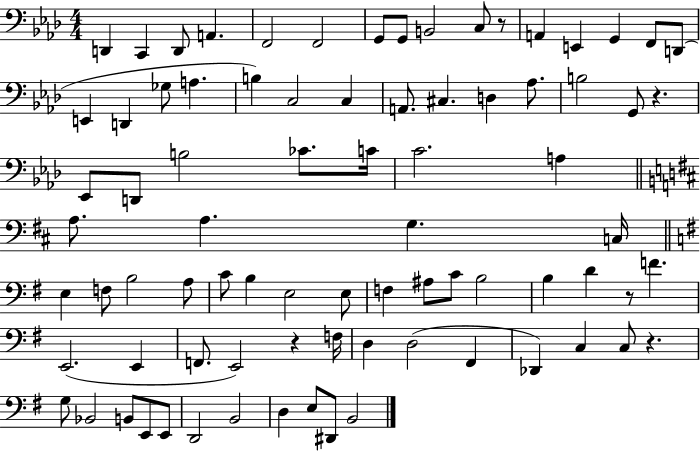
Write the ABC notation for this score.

X:1
T:
M:4/4
L:1/8
K:Ab clef=bass
=D,,2 C,,2 =D,, =A,,3 | F,,4 F,,4 | G,, G,, =B,,4 C, z | =A,,2 =E,,2 G,,2 F,, (=D,, |
=E,,2 =D,,2 _G, =A,3 | =B,2) C,4 C,2 | =A,,3/2 ^C,3 =D,2 _A,3/2 | =B,4 G,, z3 |
E,, =D,, =B,4 _C3/2 =C/2 | C6 =A,2 ||
K:D clef=bass
A,3/2 A,3 G,3 =C,/2 ||
K:G clef=bass
E,2 =F, B,4 A, | C B,2 E,4 E, | =F,2 ^A, C B,4 | B,2 D2 z =F3 |
(E,,6 E,,2 | =F,,3/2 E,,4) z2 =F,/2 | D,2 (D,4 F,,2 | _D,,2) C,2 C, z3 |
G, _B,,4 =B,, E,, E,, | D,,4 B,,4 | D,2 E, ^D,, B,,4 |]